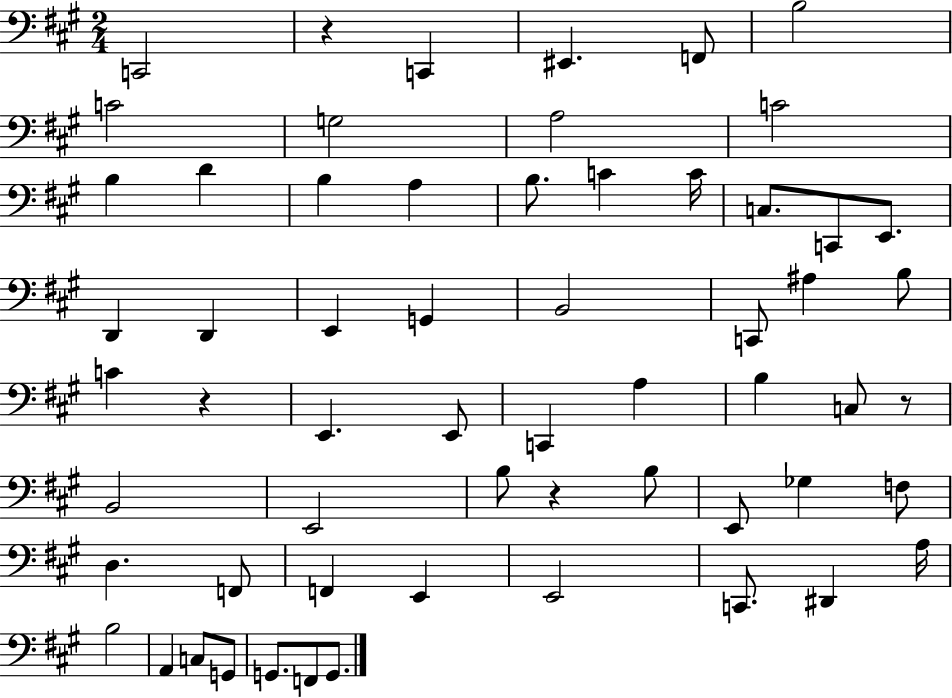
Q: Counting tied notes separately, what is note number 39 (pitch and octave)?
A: E2